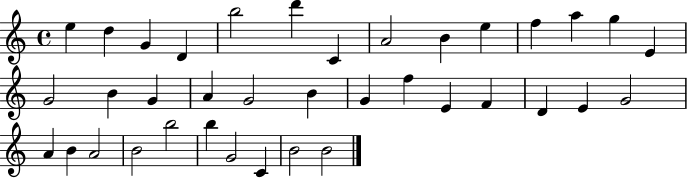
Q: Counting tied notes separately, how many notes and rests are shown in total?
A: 37